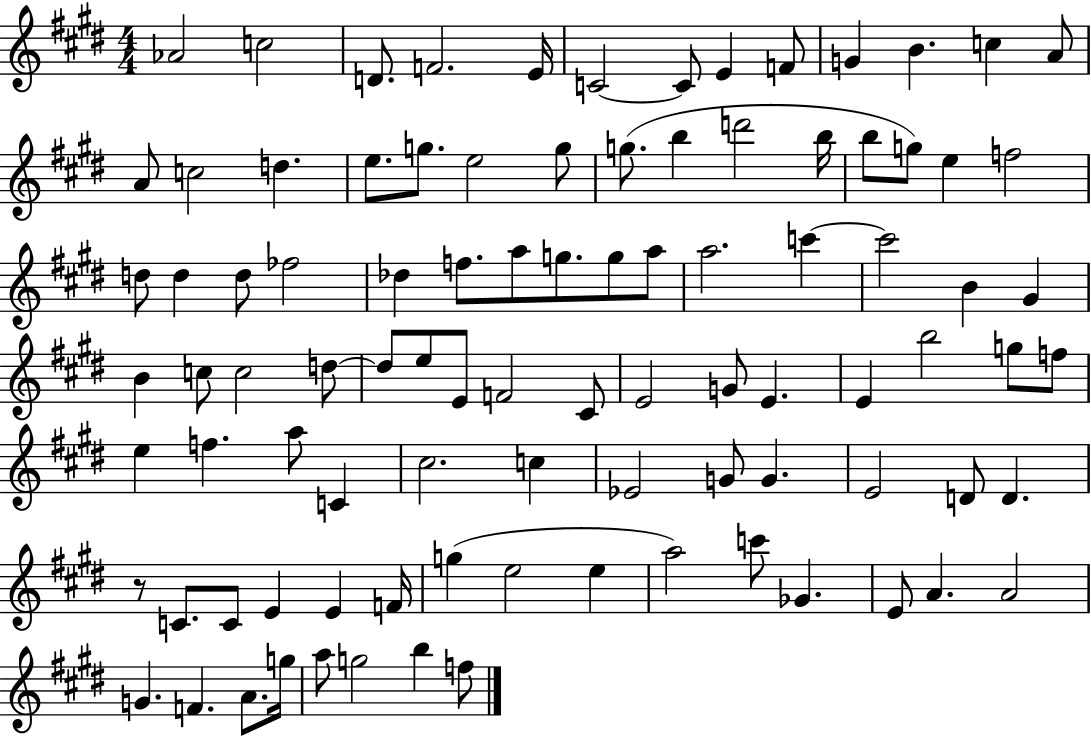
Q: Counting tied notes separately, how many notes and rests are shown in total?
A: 94